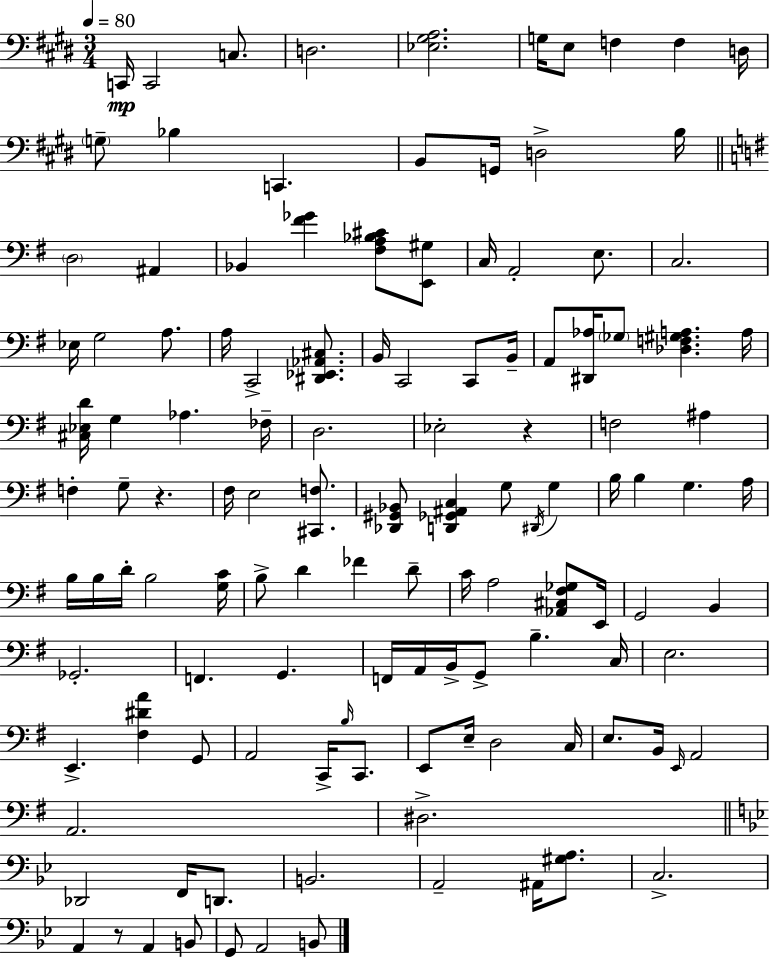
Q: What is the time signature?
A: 3/4